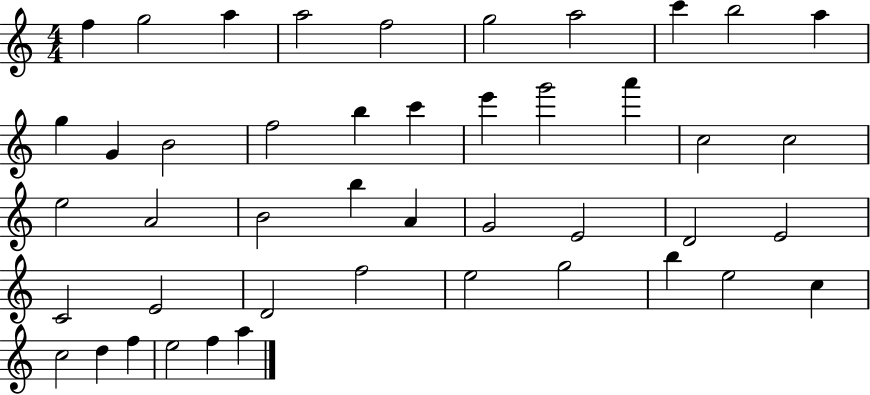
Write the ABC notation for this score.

X:1
T:
M:4/4
L:1/8
K:C
f2 g4 a2 | a4 f4 | g4 a4 | c'2 b4 a2 |
g2 G2 B4 | f4 b2 c'2 | e'2 g'4 a'2 | c4 c4 |
e4 A4 | B4 b2 A2 | G4 E4 | D4 E4 |
C4 E4 | D4 f4 | e4 g4 | b2 e4 c2 |
c4 d2 f2 | e4 f2 a2 |]